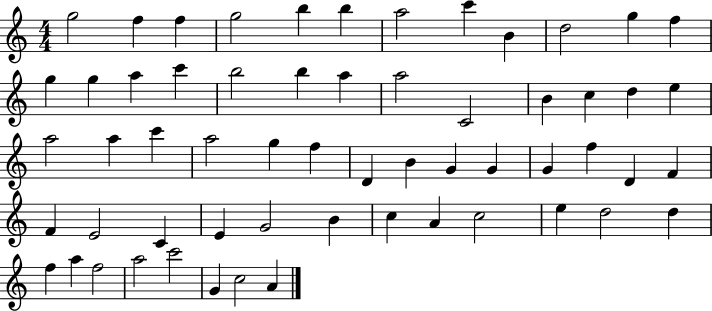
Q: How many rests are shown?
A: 0